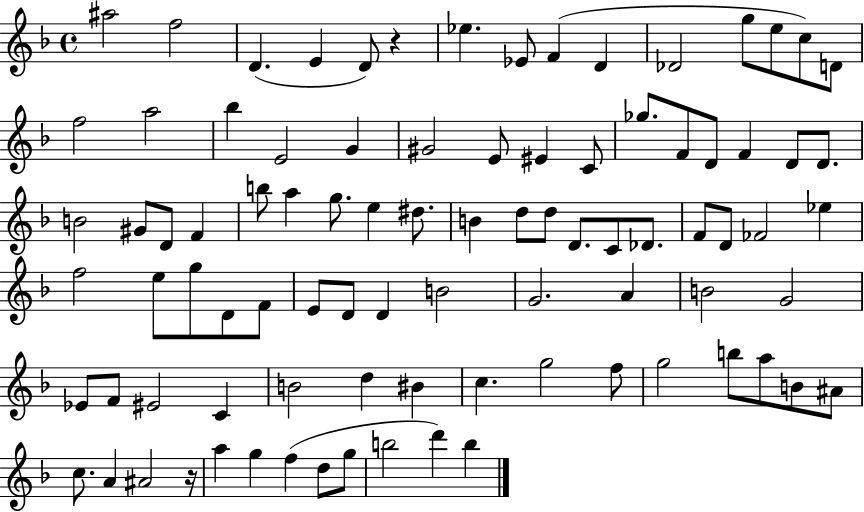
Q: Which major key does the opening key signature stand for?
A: F major